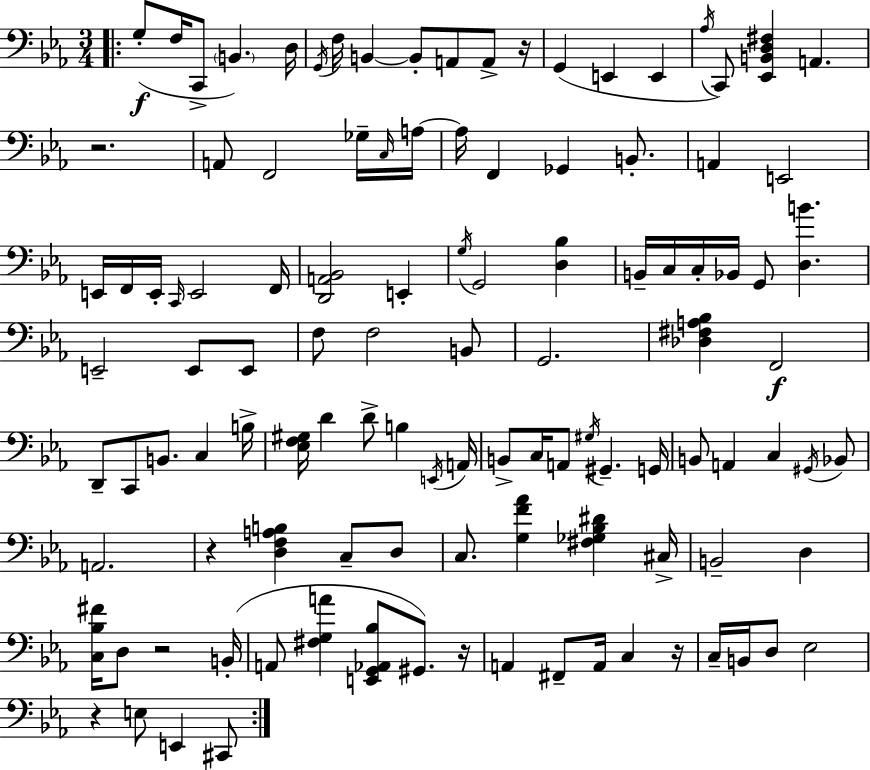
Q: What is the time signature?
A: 3/4